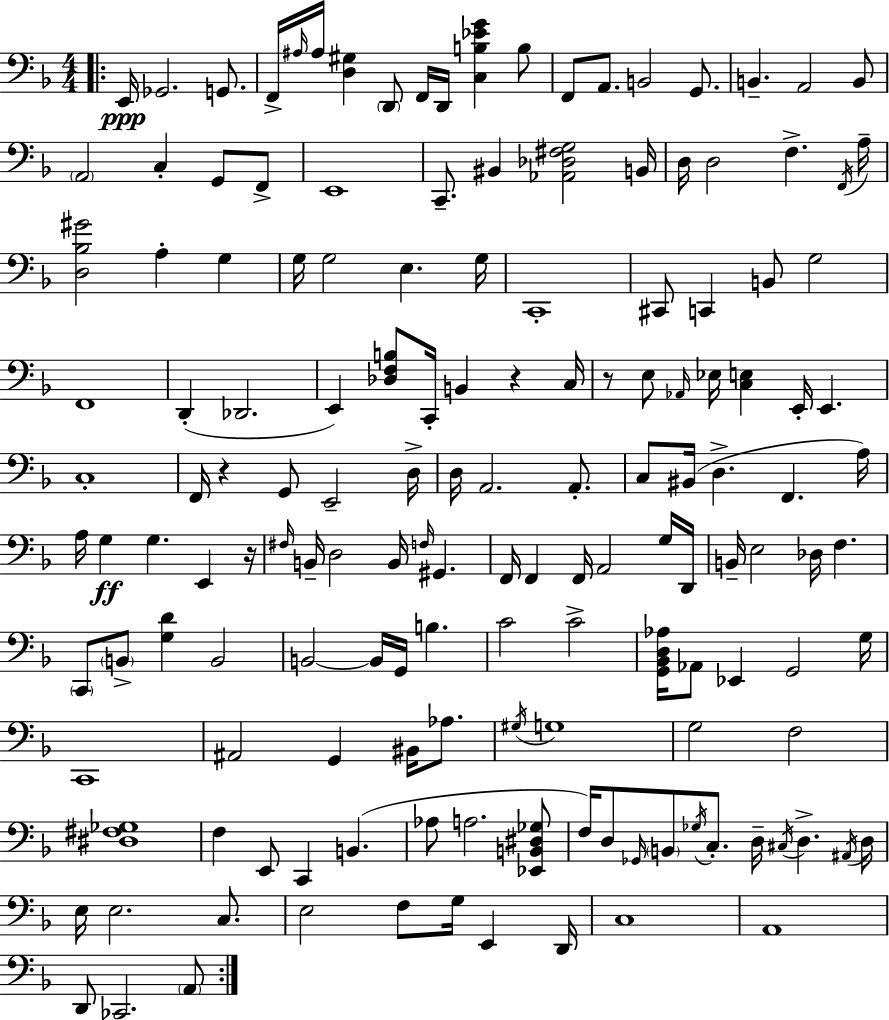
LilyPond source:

{
  \clef bass
  \numericTimeSignature
  \time 4/4
  \key d \minor
  \repeat volta 2 { \bar ".|:" e,16\ppp ges,2. g,8. | f,16-> \grace { ais16 } ais16 <d gis>4 \parenthesize d,8 f,16 d,16 <c b ees' g'>4 b8 | f,8 a,8. b,2 g,8. | b,4.-- a,2 b,8 | \break \parenthesize a,2 c4-. g,8 f,8-> | e,1 | c,8.-- bis,4 <aes, des fis g>2 b,16 | d16 d2 f4.-> \acciaccatura { f,16 } a16-- | \break <d bes gis'>2 a4-. g4 | g16 g2 e4. g16 | c,1-. | cis,8 c,4 b,8 g2 | \break f,1 | d,4-.( des,2. | e,4) <des f b>8 c,16-. b,4 r4 c16 | r8 e8 \grace { aes,16 } ees16 <c e>4 e,16-. e,4. | \break c1-. | f,16 r4 g,8 e,2-- d16-> | d16 a,2. a,8.-. | c8 bis,16( d4.-> f,4. a16) | \break a16 g4\ff g4. e,4 r16 | \grace { fis16 } b,16-- d2 b,16 \grace { f16 } gis,4. | f,16 f,4 f,16 a,2 g16 d,16 | b,16-- e2 des16 f4. | \break \parenthesize c,8 \parenthesize b,8-> <g d'>4 b,2 | b,2~ b,16 g,16 b4. | c'2 c'2-> | <g, bes, d aes>16 aes,8 ees,4 g,2 g16 | \break c,1 | ais,2 g,4 bis,16 aes8. | \acciaccatura { gis16 } g1 | g2 f2 | \break <dis fis ges>1 | f4 e,8 c,4 b,4.( | aes8 a2. <ees, b, dis ges>8 | f16) d8 \grace { ges,16 } \parenthesize b,8 \acciaccatura { ges16 } c8.-. d16-- \acciaccatura { cis16 } d4.-> \acciaccatura { ais,16 } d16 | \break e16 e2. c8. | e2 f8 g16 e,4 d,16 | c1 | a,1 | \break d,8 ces,2. \parenthesize a,8 | }
}